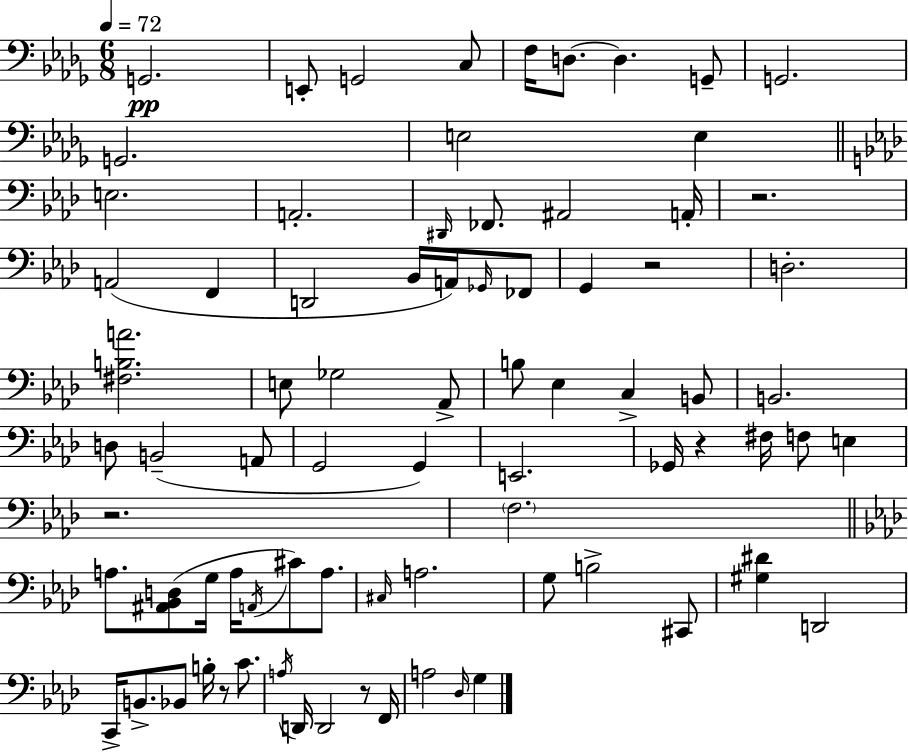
X:1
T:
M:6/8
L:1/8
Q:1/4=72
K:Bbm clef=bass
!pp!=G,,6 | .=E,, =G,,4 C, | F,/2 =D,3/2- =D,3 !tenuto!=G,, | =G,,6 |
=G,,6 | =E,4 =E,2 ||
K:Ab clef=bass
=E,6 | .=A,,6 | {^D,,/2} _F,,3/2 ^A,,4 .=A,,/2 | z6 |
(=A,,4 F,,2 | =D,,4 B,,/2 =A,,/2) {_G,,/2} _F,, | G,,2 z4 | .=D,6 |
[^F,=B,=A]6 | =E, _G,4 !accent!A,, | =B, E,2 !accent!C,2 =B,, | =B,,6 |
=D, (!tenuto!=B,,4 =A,, | G,,4 G,,2) | =E,,6 | _G,,/2 z2 ^F,/2 =F, =E,2 |
z6 | F,6 ||
K:Fm clef=bass
=A,3/2 ([^A,,B,,=D,] G,/2 =A,/2 {/=A,,/2} ^C) =A,3/2 | {^C,/2} =A,6 | G, !accent!=B,4 ^C,, | [^G,^D]2 =D,,4 |
!accent!C,,/2 !accent!=B,,3/2 _B,, .=B,/2 z C3/2 | {/=A,/2} =D,,/2 =D,,4 z F,,/2 | =A,4 {D,/2} G,2 |]